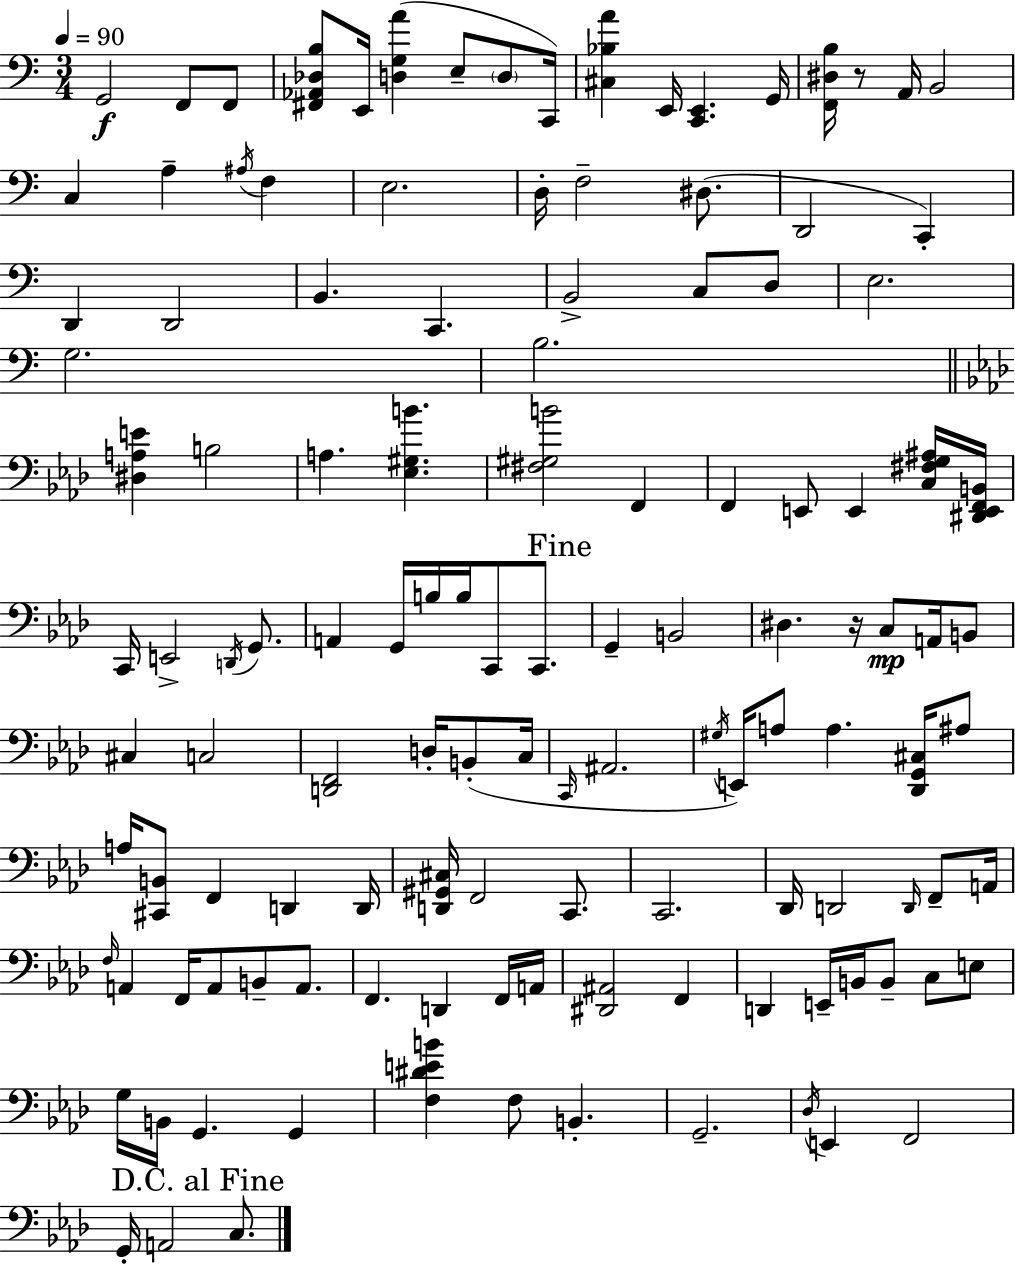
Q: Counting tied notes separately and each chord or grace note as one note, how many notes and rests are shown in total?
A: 125